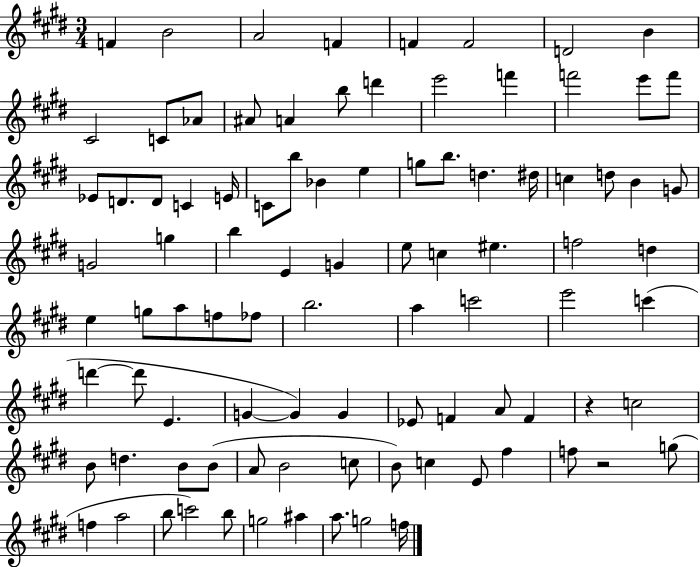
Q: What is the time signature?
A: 3/4